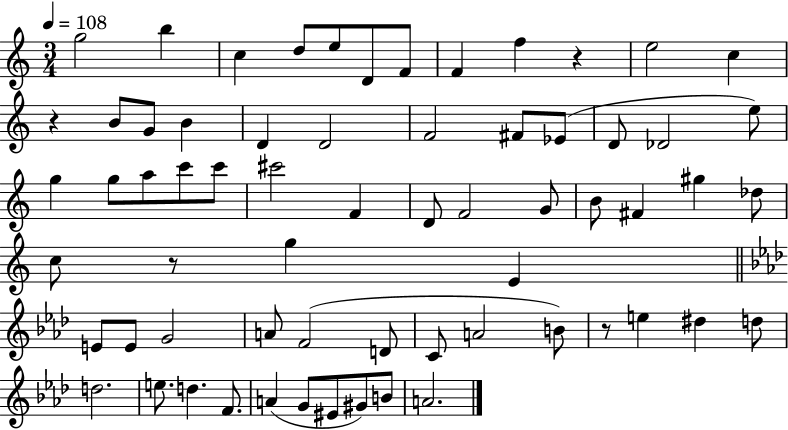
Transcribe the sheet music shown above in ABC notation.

X:1
T:
M:3/4
L:1/8
Q:1/4=108
K:C
g4 b2 | c2 d e D F | F2 f2 z2 | e4 c2 |
z2 B G B2 | D2 D4 | F4 ^F (_E | D _D4 e) |
g2 g a c' c' | ^c'4 F2 | D F4 G | B ^F2 ^g2 _d |
c z g2 E2 ||
K:Fm
=E =E G4 | =A (F4 =D | C =A4 =B) | z =e2 ^d2 =d |
=d6 | =e3/2 =d3 F3/2 | (=A2 G ^E ^G) =B | =A6 |]